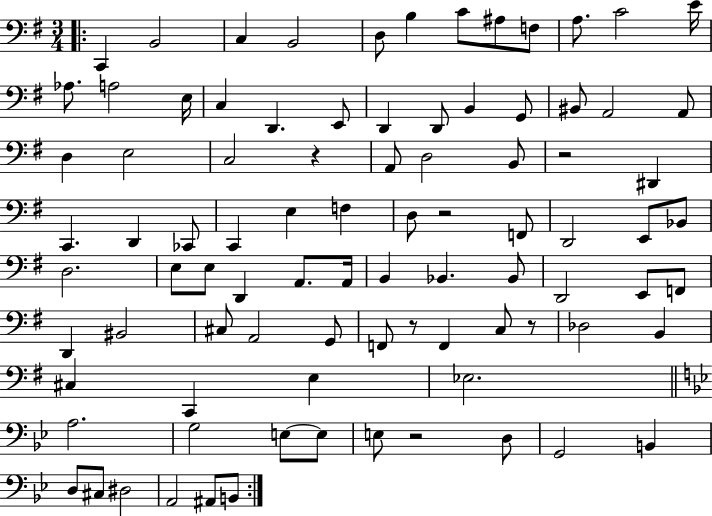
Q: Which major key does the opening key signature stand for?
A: G major